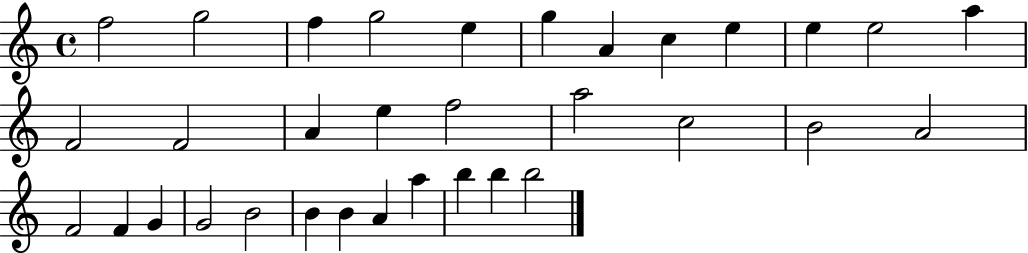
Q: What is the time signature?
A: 4/4